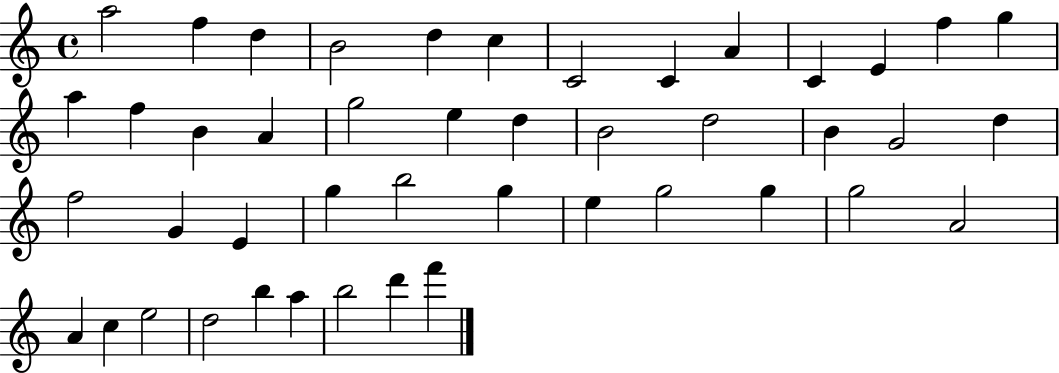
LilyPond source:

{
  \clef treble
  \time 4/4
  \defaultTimeSignature
  \key c \major
  a''2 f''4 d''4 | b'2 d''4 c''4 | c'2 c'4 a'4 | c'4 e'4 f''4 g''4 | \break a''4 f''4 b'4 a'4 | g''2 e''4 d''4 | b'2 d''2 | b'4 g'2 d''4 | \break f''2 g'4 e'4 | g''4 b''2 g''4 | e''4 g''2 g''4 | g''2 a'2 | \break a'4 c''4 e''2 | d''2 b''4 a''4 | b''2 d'''4 f'''4 | \bar "|."
}